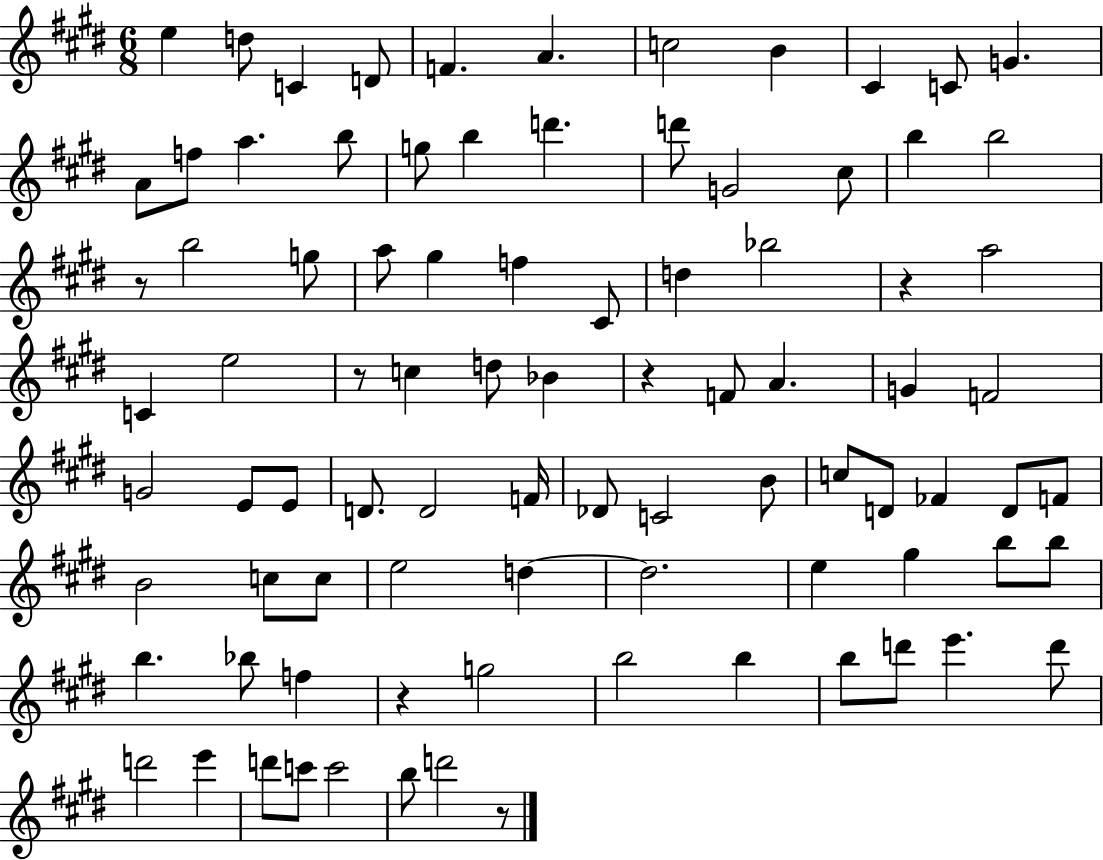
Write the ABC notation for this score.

X:1
T:
M:6/8
L:1/8
K:E
e2 =d =C2 =D | =F3 A3 | =c4 B2 | C2 =C =G3 |
A =f a3 b | =g b2 =d'3 | =d' =G4 c | b2 b4 |
z b4 =g | a g2 =f2 C | =d2 _b4 | z2 a4 |
=C2 e4 | z =c2 =d _B2 | z2 =F A3 | =G2 =F4 |
=G4 E E | =D3/2 =D4 =F/2 | _D =C4 B | =c =D _F2 =D =F |
B4 =c =c | e4 =d2- | =d6 | e2 g2 b b |
b3 _b =f2 | z2 =g4 | b4 b2 | b =d' e'3 =d' |
=d'4 e'2 | =d' =c' =c'4 | b =d'4 z |]